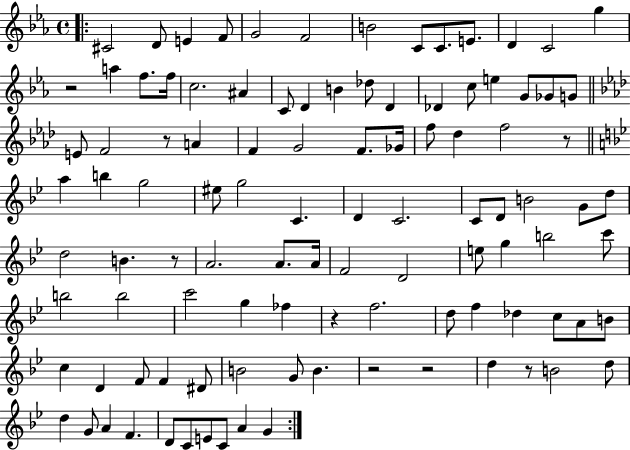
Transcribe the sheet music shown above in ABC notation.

X:1
T:
M:C
L:1/8
K:Eb
|: ^C4 D =E2 F | G4 F4 | =B4 C C3/2 =E3/2 | D2 C4 g2 |
z4 =a2 f3/2 f/2 | c6 ^A2 | C D2 =B2 _d =D2 | _D2 c =e2 G _G =G ||
K:Fm
=E F4 z =A2 | F2 G4 F3/2 _G/2 | f d2 f4 z ||
K:Bb
a2 =b2 g4 | ^e g4 C3 | D2 C6 | C D =B4 G d |
d4 =B3 z | A6 A3/2 A/2 | F4 D4 | =e g2 =b4 c' |
=b4 =b4 | c'4 g2 _f2 | z2 f6 | d f2 _d2 c A =B |
c2 D2 F F2 ^D | =B4 G =B3 | z4 z4 | d2 z =B4 d |
d2 G A2 F3 | D C =E C A2 G2 :|